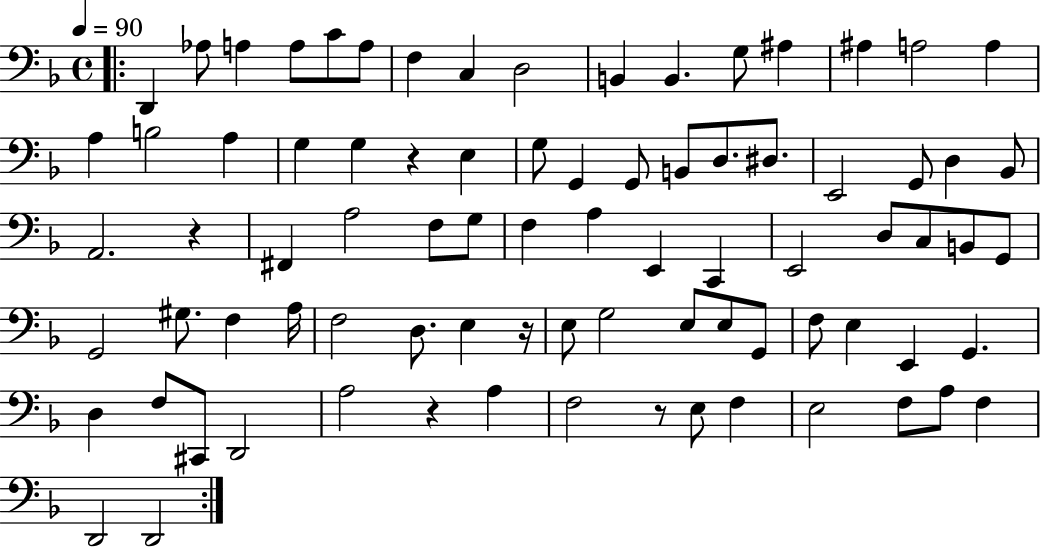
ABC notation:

X:1
T:
M:C
L:1/8
Q:1/4=90
K:F clef=bass
|: D,,2 _A, =A,2 =A, C =A, | F,2 C,2 D,4 | =B,,2 =B,,3 G, ^A,2 | ^A,2 =A,4 =A,2 |
A,2 =B,4 A,2 | G,2 G,2 z2 E,2 | G, G,,2 G,, =B,, D,3/2 ^D,3/2 | E,,4 G,, D,2 B,, |
A,,6 z2 | ^F,,2 A,4 =F, G, | F,2 A,2 E,,2 C,,2 | E,,4 D, C, =B,, G,, |
G,,4 ^G,3/2 F,2 A,/2 | F,4 D,3/2 E,2 z/2 | E, G,4 E, E, G,, | F, E,2 E,,2 G,,3 |
D,2 F, ^C,, D,,4 | A,4 z2 A,2 | F,4 z E, F,2 | E,4 F, A, F,2 |
D,,4 D,,4 :|